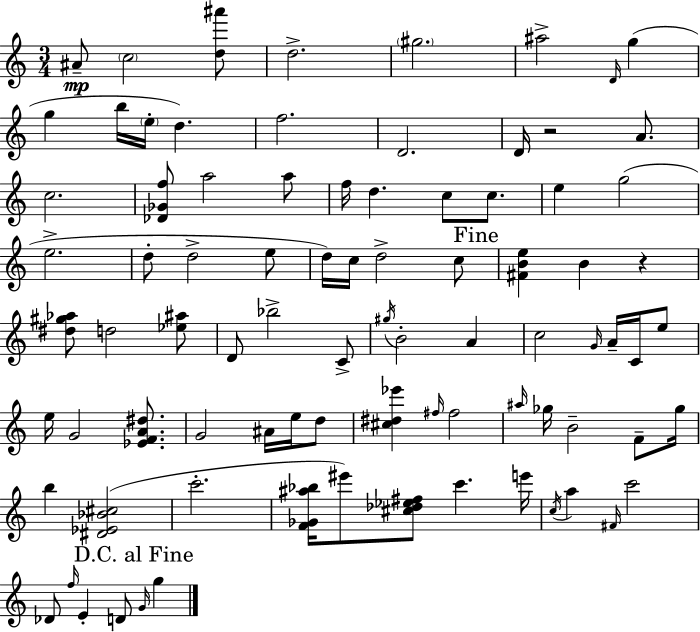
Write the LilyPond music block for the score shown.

{
  \clef treble
  \numericTimeSignature
  \time 3/4
  \key a \minor
  ais'8--\mp \parenthesize c''2 <d'' ais'''>8 | d''2.-> | \parenthesize gis''2. | ais''2-> \grace { d'16 } g''4( | \break g''4 b''16 \parenthesize e''16-. d''4.) | f''2. | d'2. | d'16 r2 a'8. | \break c''2. | <des' ges' f''>8 a''2 a''8 | f''16 d''4. c''8 c''8. | e''4 g''2( | \break e''2.-> | d''8-. d''2-> e''8 | d''16) c''16 d''2-> c''8 | \once \override Score.RehearsalMark.break-visibility = #begin-of-line-invisible \once \override Score.RehearsalMark.self-alignment-X = #RIGHT \mark "Fine" <fis' b' e''>4 b'4 r4 | \break <dis'' gis'' aes''>8 d''2 <ees'' ais''>8 | d'8 bes''2-> c'8-> | \acciaccatura { gis''16 } b'2-. a'4 | c''2 \grace { g'16 } a'16-- c'16 e''8 | \break e''16 g'2 <ees' f' a' dis''>8. | g'2 ais'16 e''16 d''8 | <cis'' dis'' ees'''>4 \grace { fis''16 } fis''2 | \grace { ais''16 } ges''16 b'2-- f'8-- ges''16 | \break b''4 <dis' ees' bes' cis''>2( | c'''2.-. | <f' ges' ais'' bes''>16 eis'''8) <cis'' des'' ees'' fis''>8 c'''4. e'''16 | \acciaccatura { c''16 } a''4 \grace { fis'16 } c'''2 | \break des'8 \grace { f''16 } e'4-. d'8 \grace { g'16 } g''4 | \once \override Score.RehearsalMark.break-visibility = #begin-of-line-invisible \once \override Score.RehearsalMark.self-alignment-X = #RIGHT \mark "D.C. al Fine" \bar "|."
}